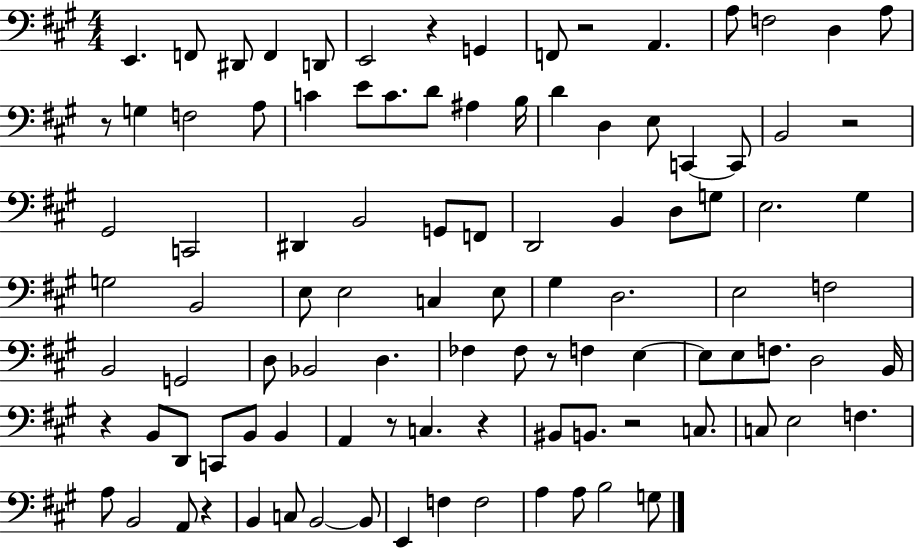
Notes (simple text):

E2/q. F2/e D#2/e F2/q D2/e E2/h R/q G2/q F2/e R/h A2/q. A3/e F3/h D3/q A3/e R/e G3/q F3/h A3/e C4/q E4/e C4/e. D4/e A#3/q B3/s D4/q D3/q E3/e C2/q C2/e B2/h R/h G#2/h C2/h D#2/q B2/h G2/e F2/e D2/h B2/q D3/e G3/e E3/h. G#3/q G3/h B2/h E3/e E3/h C3/q E3/e G#3/q D3/h. E3/h F3/h B2/h G2/h D3/e Bb2/h D3/q. Fb3/q Fb3/e R/e F3/q E3/q E3/e E3/e F3/e. D3/h B2/s R/q B2/e D2/e C2/e B2/e B2/q A2/q R/e C3/q. R/q B#2/e B2/e. R/h C3/e. C3/e E3/h F3/q. A3/e B2/h A2/e R/q B2/q C3/e B2/h B2/e E2/q F3/q F3/h A3/q A3/e B3/h G3/e